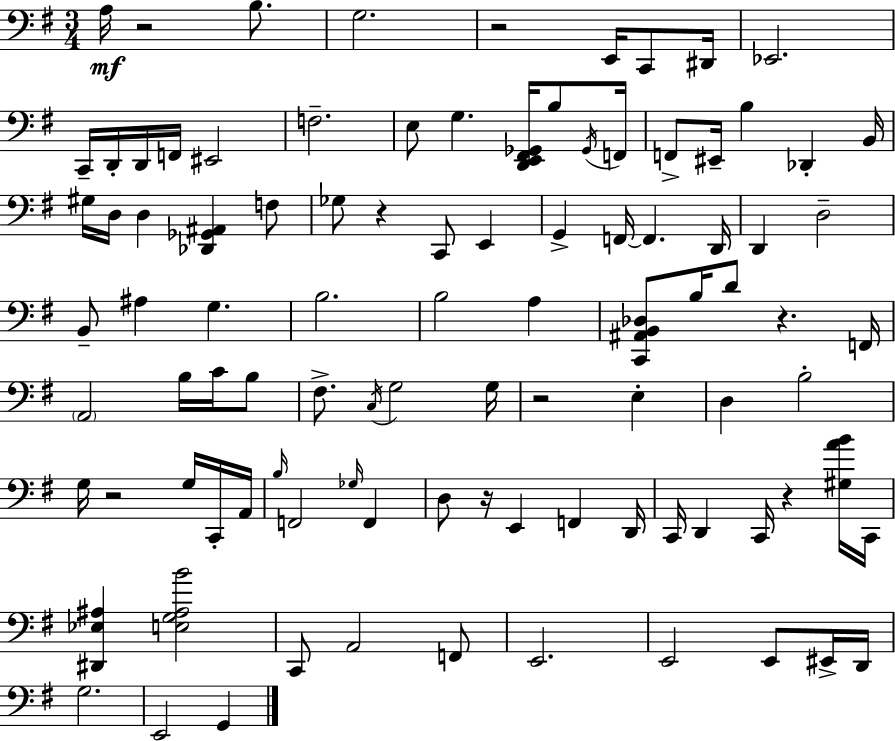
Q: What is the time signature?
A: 3/4